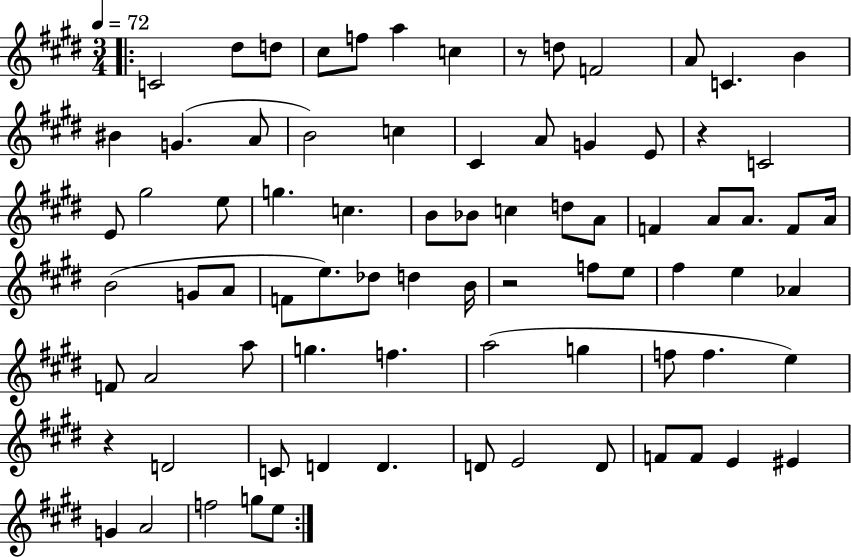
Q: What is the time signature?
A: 3/4